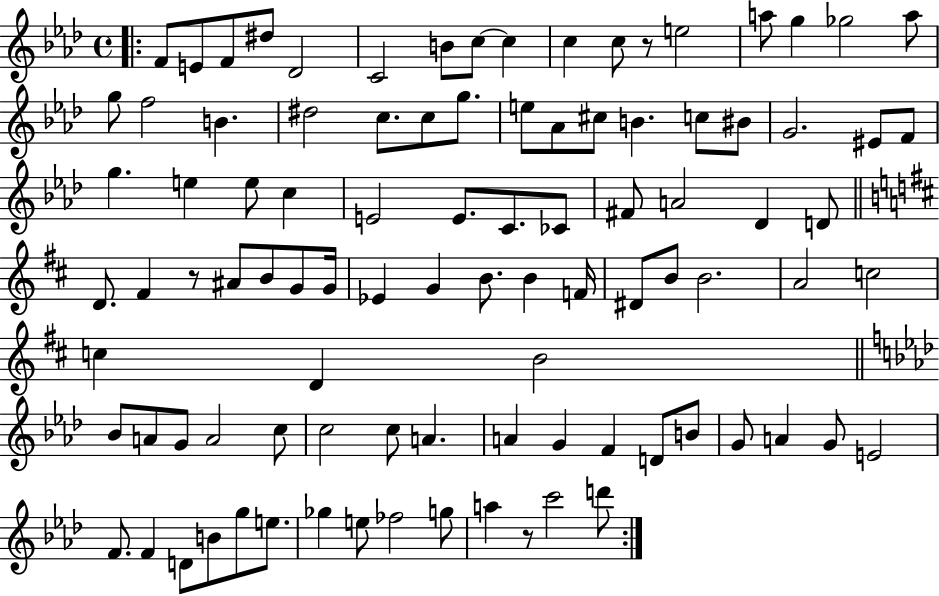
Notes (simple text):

F4/e E4/e F4/e D#5/e Db4/h C4/h B4/e C5/e C5/q C5/q C5/e R/e E5/h A5/e G5/q Gb5/h A5/e G5/e F5/h B4/q. D#5/h C5/e. C5/e G5/e. E5/e Ab4/e C#5/e B4/q. C5/e B#4/e G4/h. E#4/e F4/e G5/q. E5/q E5/e C5/q E4/h E4/e. C4/e. Cb4/e F#4/e A4/h Db4/q D4/e D4/e. F#4/q R/e A#4/e B4/e G4/e G4/s Eb4/q G4/q B4/e. B4/q F4/s D#4/e B4/e B4/h. A4/h C5/h C5/q D4/q B4/h Bb4/e A4/e G4/e A4/h C5/e C5/h C5/e A4/q. A4/q G4/q F4/q D4/e B4/e G4/e A4/q G4/e E4/h F4/e. F4/q D4/e B4/e G5/e E5/e. Gb5/q E5/e Fb5/h G5/e A5/q R/e C6/h D6/e